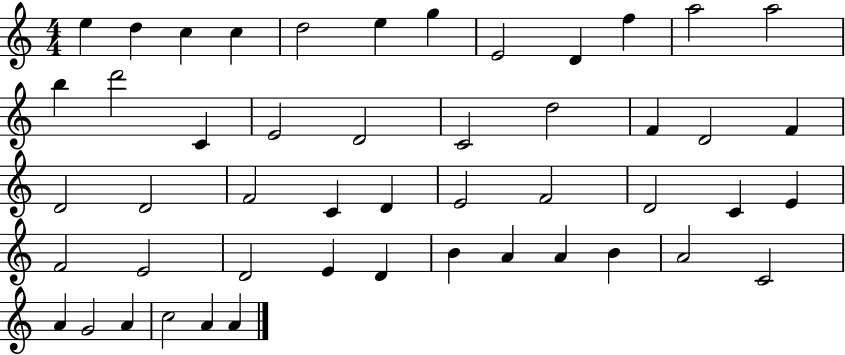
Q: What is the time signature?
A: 4/4